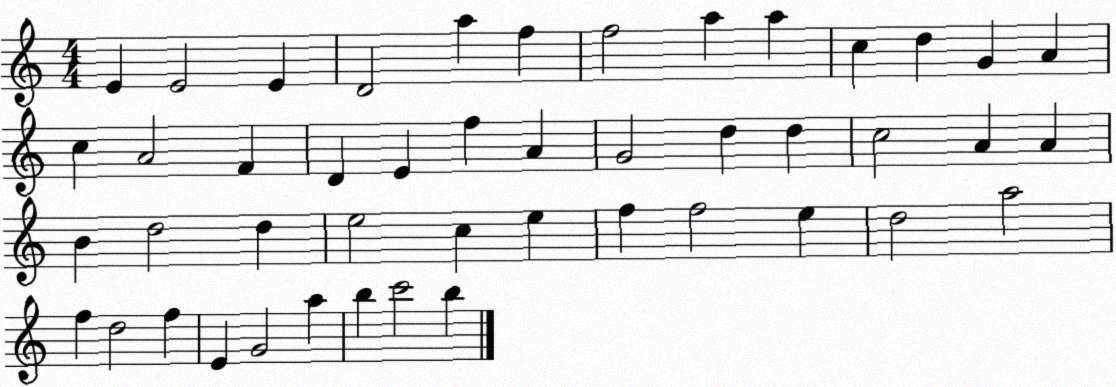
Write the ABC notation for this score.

X:1
T:
M:4/4
L:1/8
K:C
E2 E4 E2 | D4 a2 f2 | f4 a2 a2 | c2 d2 G2 A2 |
c2 A4 F2 | D2 E2 f2 A2 | G4 d2 d2 | c4 A2 A2 |
B2 d4 d2 | e4 c2 e2 | f2 f4 e2 | d4 a4 |
f2 d4 f2 | E2 G4 a2 | b2 c'4 b2 |]